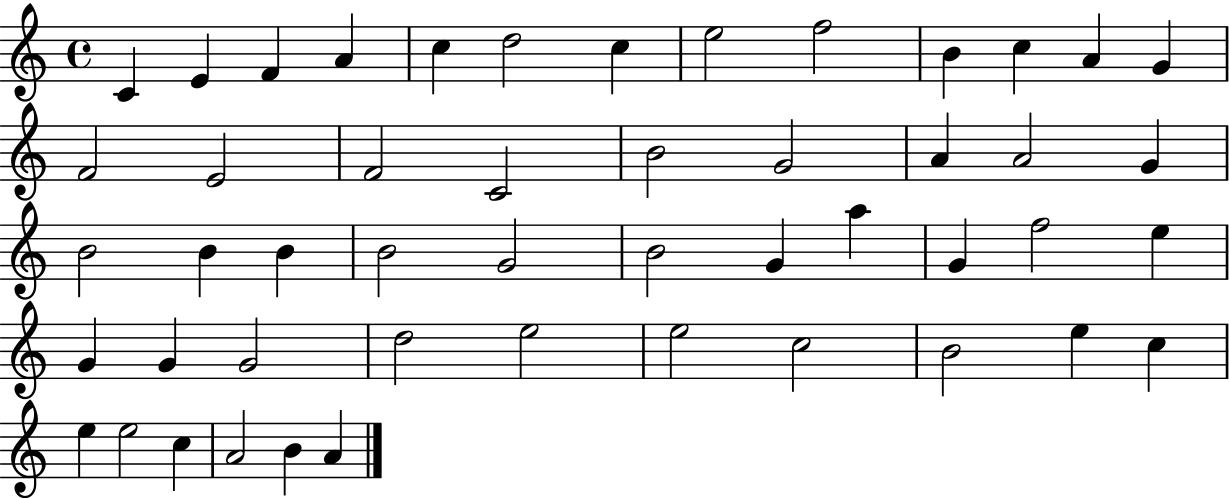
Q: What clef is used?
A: treble